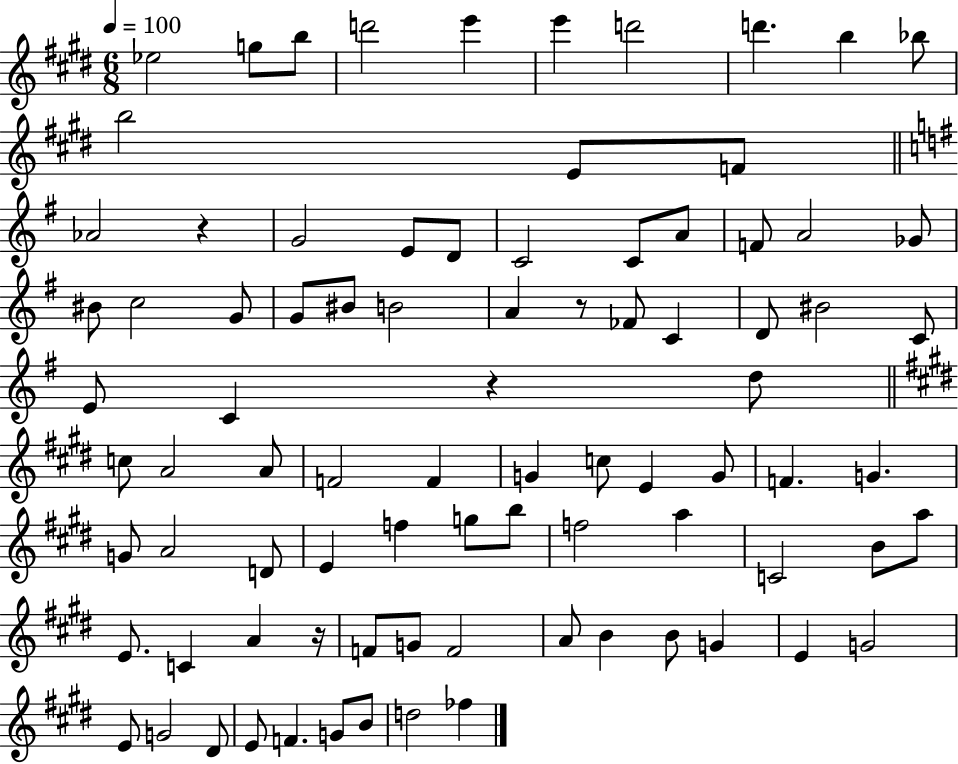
X:1
T:
M:6/8
L:1/8
Q:1/4=100
K:E
_e4 =g b | =d'4 e'2 | e'2 =d'4 | =d'3 b2 _b |
b4 E =F ||
K:Em
_A4 z2 | G4 E D | C4 C A | =F A4 _G |
^B c4 G | G ^B =B4 | A2 z _F C2 | D ^B4 C |
E C2 z2 d ||
K:E
=c A4 A | =F4 =F2 | =G2 =c E2 =G | =F3 =G3 |
=G A4 =D | E2 =f2 =g b | =f4 a2 | =C4 B a |
E3/2 =C2 A2 z/2 | =F =G =F4 | A B2 B =G2 | E2 =G4 |
E =G4 D | E =F3 =G B | =d4 _f2 |]